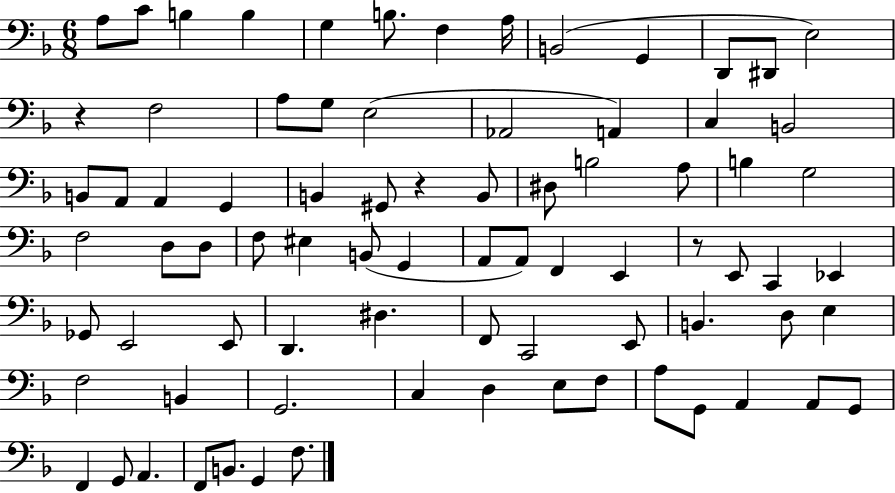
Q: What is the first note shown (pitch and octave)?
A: A3